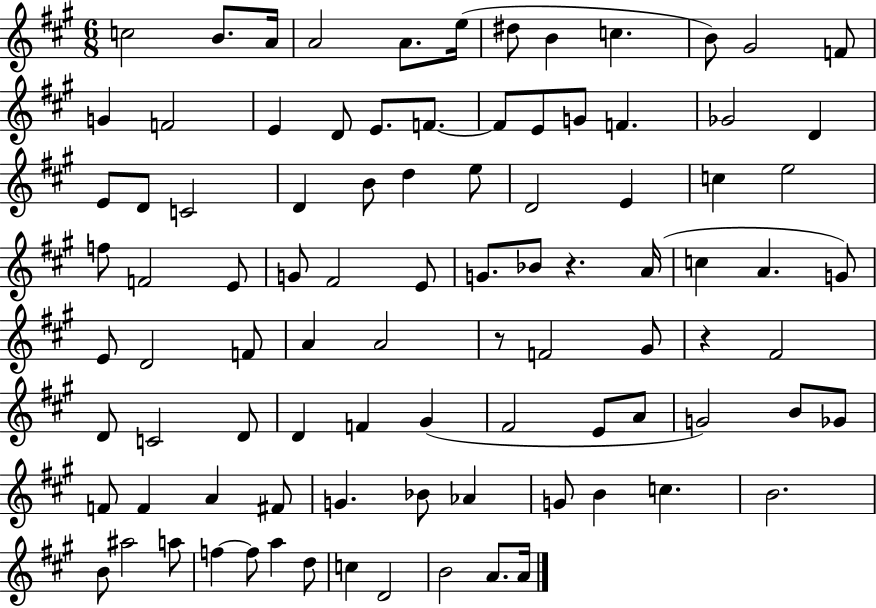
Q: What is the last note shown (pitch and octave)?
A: A4